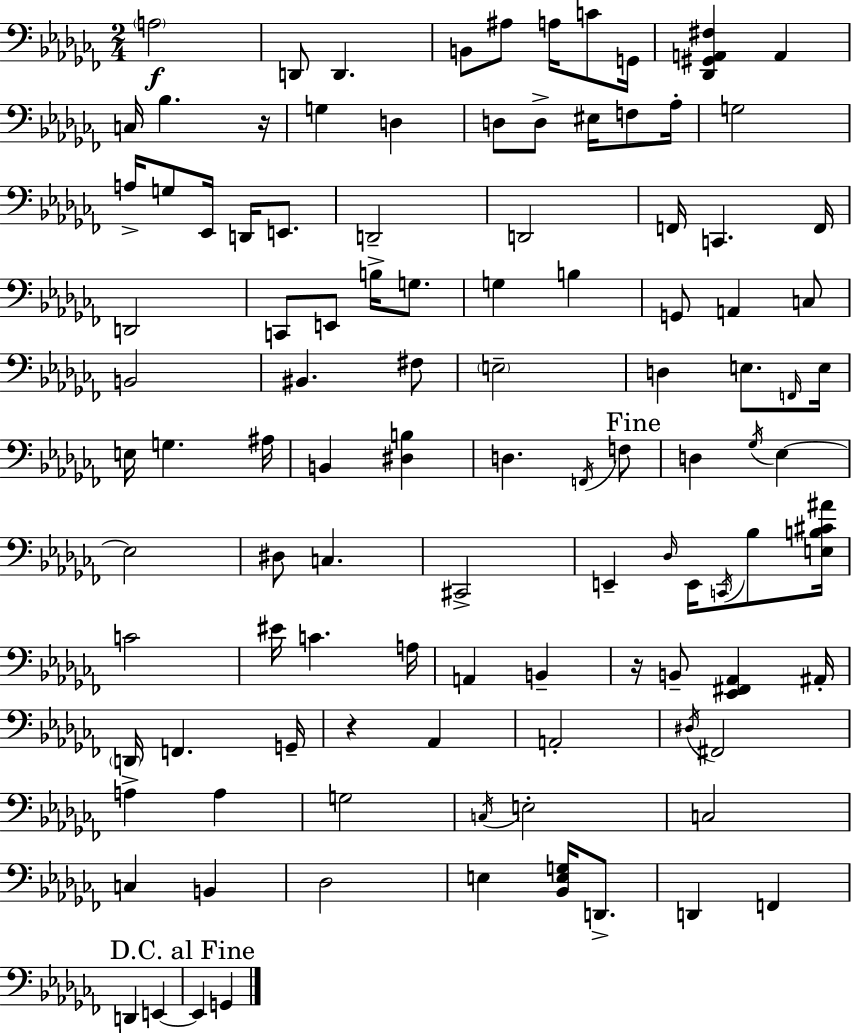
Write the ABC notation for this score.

X:1
T:
M:2/4
L:1/8
K:Abm clef=bass
!f!=A,4 | =D,, =D,,3 | =B,, ^A, =A,/2 =C =G,,/2 | [D,,^G,,=A,,^F,]2 =A,,2 |
=C,/2 B,3 z/2 | =G,2 =D,2 | =D, !accent!=D, ^E,/2 =F, .A,/2 | =G,4 |
!accent!=A,/2 =G, E,,/2 =D,,/2 =E,,3/2 | !tenuto!=D,,4 | =D,,4 | =F,,/2 =C,,3 =F,,/2 |
=D,,4 | =C,, =E,, !accent!=B,/2 =G,3/2 | =G,2 =B,2 | =G,, =A,,2 =C, |
=B,,4 | ^B,,3 ^F, | !tenuto!=E,4 | =D,2 =E,3/2 {=F,,/2} =E,/2 |
=E,/2 =G,3 ^A,/2 | =B,,2 [^D,=B,]2 | =D,3 {/=F,,/2} =F, "^Fine"| =D,2 {/G,/2} E,2- |
E,4 | ^D, =C,3 | !accent!^C,,4 | !tenuto!=E,,2 {D,/2} =E,,/2 {/=C,,/2} B, [=E,=B,^C^A]/2 |
=C4 | ^E/2 =C3 =A,/2 | =A,,2 !tenuto!=B,,2 | z/2 !tenuto!=B,, [E,,^F,,A,,]2 .^A,,/2 |
=D,,/2 =F,,3 !tenuto!=G,,/2 | z2 A,,2 | .=A,,4 | {/^D,/2} ^F,,4 |
!accent!=A,2 =A,2 | =G,4 | {/=C,/2} .=E,4 | =C,4 |
=C,2 =B,,2 | D,4 | =E,2 [B,,=E,=G,]/2 !accent!=D,,3/2 | =D,,2 =F,,2 |
=D,,2 =E,,2- | =E,,2 =G,,2 "^D.C. al Fine"|]